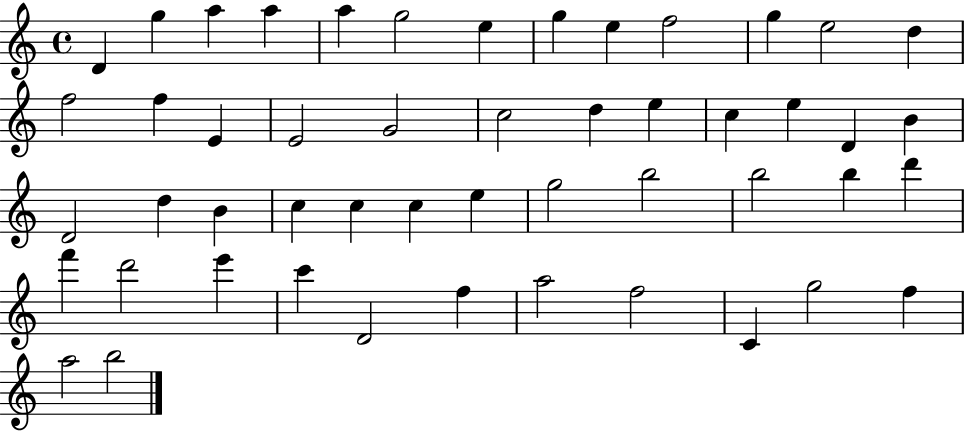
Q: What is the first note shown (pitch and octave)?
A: D4